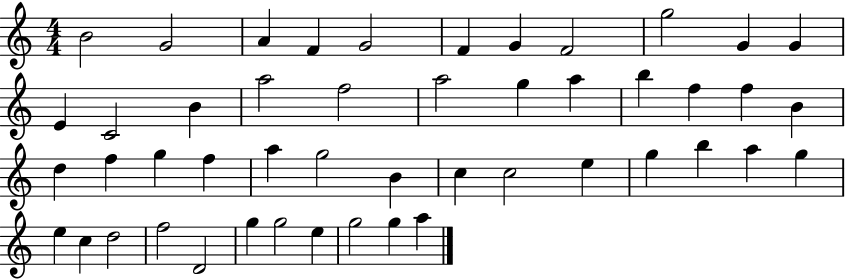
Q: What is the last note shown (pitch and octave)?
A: A5